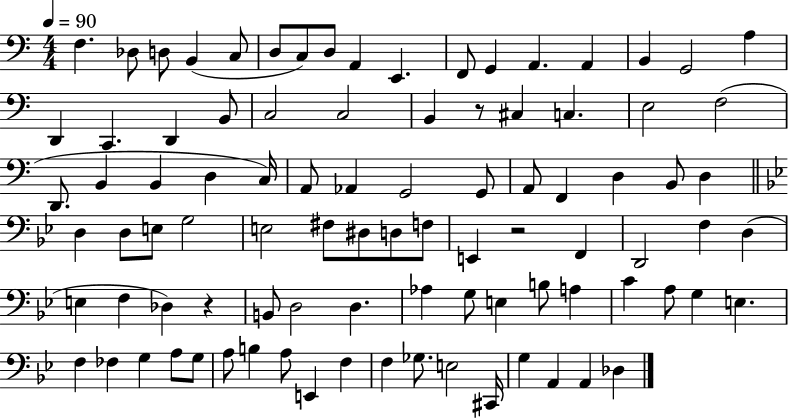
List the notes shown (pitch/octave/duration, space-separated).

F3/q. Db3/e D3/e B2/q C3/e D3/e C3/e D3/e A2/q E2/q. F2/e G2/q A2/q. A2/q B2/q G2/h A3/q D2/q C2/q. D2/q B2/e C3/h C3/h B2/q R/e C#3/q C3/q. E3/h F3/h D2/e. B2/q B2/q D3/q C3/s A2/e Ab2/q G2/h G2/e A2/e F2/q D3/q B2/e D3/q D3/q D3/e E3/e G3/h E3/h F#3/e D#3/e D3/e F3/e E2/q R/h F2/q D2/h F3/q D3/q E3/q F3/q Db3/q R/q B2/e D3/h D3/q. Ab3/q G3/e E3/q B3/e A3/q C4/q A3/e G3/q E3/q. F3/q Fb3/q G3/q A3/e G3/e A3/e B3/q A3/e E2/q F3/q F3/q Gb3/e. E3/h C#2/s G3/q A2/q A2/q Db3/q